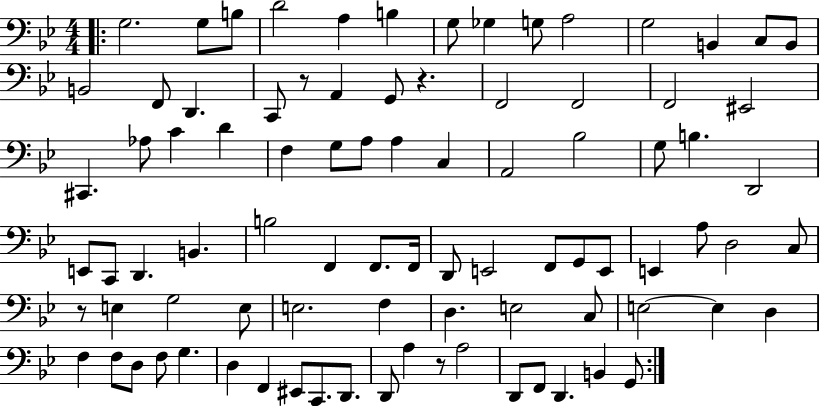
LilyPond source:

{
  \clef bass
  \numericTimeSignature
  \time 4/4
  \key bes \major
  \repeat volta 2 { \bar ".|:" g2. g8 b8 | d'2 a4 b4 | g8 ges4 g8 a2 | g2 b,4 c8 b,8 | \break b,2 f,8 d,4. | c,8 r8 a,4 g,8 r4. | f,2 f,2 | f,2 eis,2 | \break cis,4. aes8 c'4 d'4 | f4 g8 a8 a4 c4 | a,2 bes2 | g8 b4. d,2 | \break e,8 c,8 d,4. b,4. | b2 f,4 f,8. f,16 | d,8 e,2 f,8 g,8 e,8 | e,4 a8 d2 c8 | \break r8 e4 g2 e8 | e2. f4 | d4. e2 c8 | e2~ e4 d4 | \break f4 f8 d8 f8 g4. | d4 f,4 eis,8 c,8. d,8. | d,8 a4 r8 a2 | d,8 f,8 d,4. b,4 g,8 | \break }
}